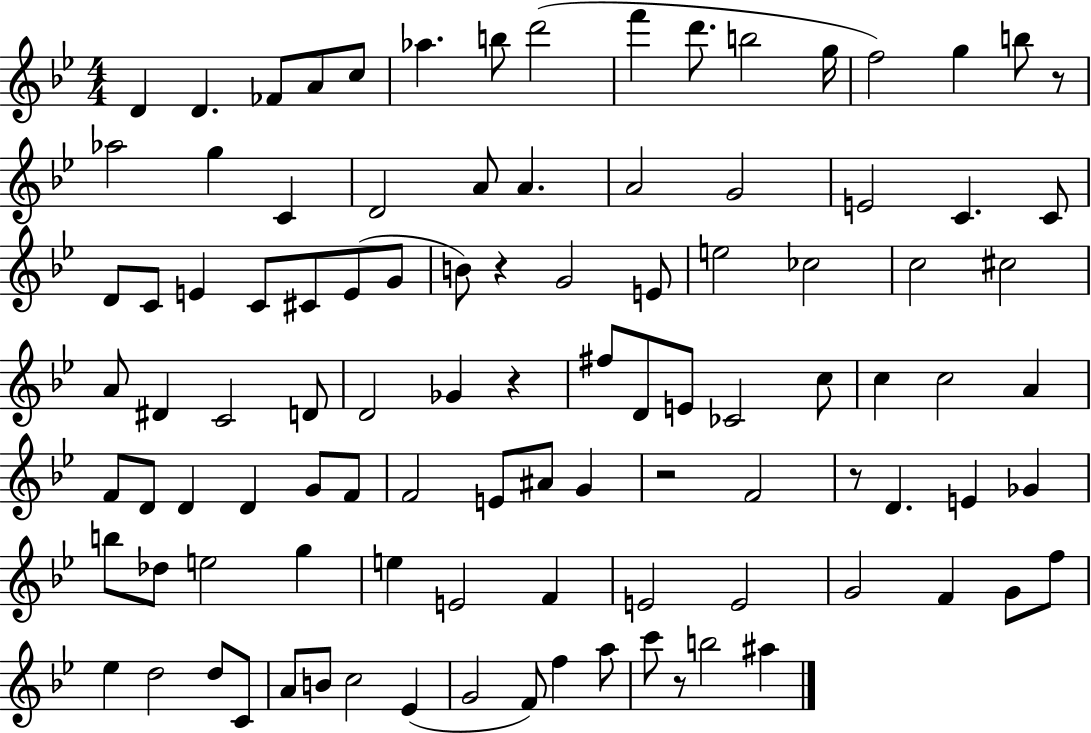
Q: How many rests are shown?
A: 6